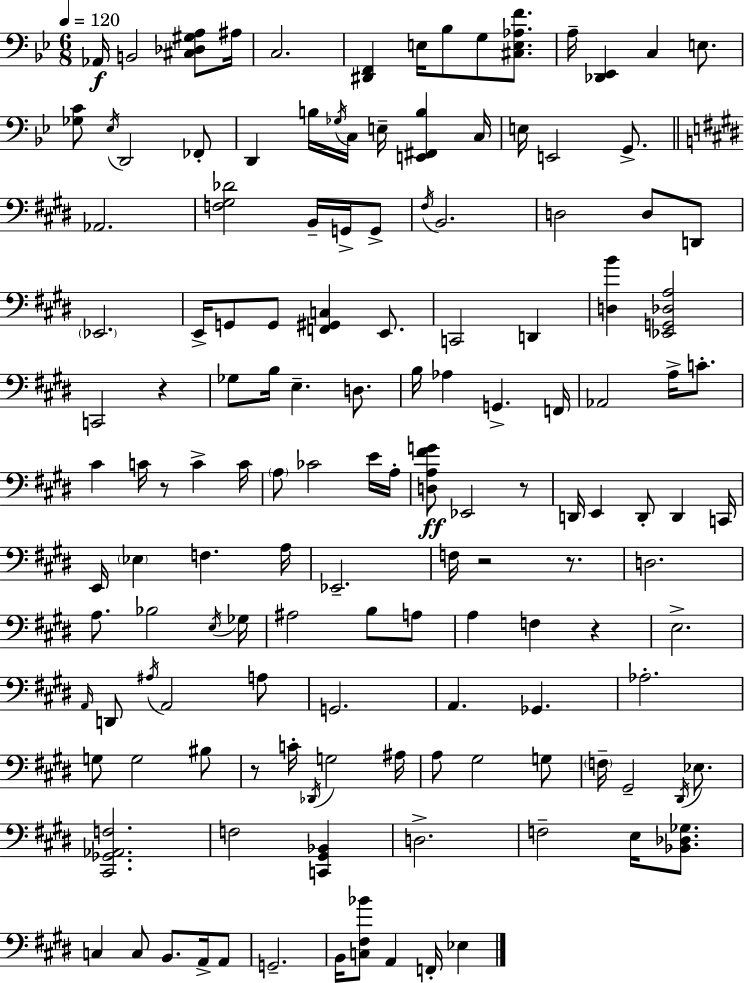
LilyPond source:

{
  \clef bass
  \numericTimeSignature
  \time 6/8
  \key g \minor
  \tempo 4 = 120
  aes,16\f b,2 <cis des gis a>8 ais16 | c2. | <dis, f,>4 e16 bes8 g8 <cis e aes f'>8. | a16-- <des, ees,>4 c4 e8. | \break <ges c'>8 \acciaccatura { ees16 } d,2 fes,8-. | d,4 b16 \acciaccatura { ges16 } c16 e16-- <e, fis, b>4 c16 | e16 e,2 g,8.-> | \bar "||" \break \key e \major aes,2. | <f gis des'>2 b,16-- g,16-> g,8-> | \acciaccatura { fis16 } b,2. | d2 d8 d,8 | \break \parenthesize ees,2. | e,16-> g,8 g,8 <f, gis, c>4 e,8. | c,2 d,4 | <d b'>4 <ees, g, des a>2 | \break c,2 r4 | ges8 b16 e4.-- d8. | b16 aes4 g,4.-> f,16 | aes,2 a16-> c'8.-. | \break cis'4 c'16 r8 c'4-> c'16 | \parenthesize a8 ces'2 e'16 a16-. | <d a fis' g'>8\ff ees,2 r8 | d,16 e,4 d,8-. d,4 c,16 | \break e,16 \parenthesize ees4 f4. a16 | ees,2.-- | f16 r2 r8. | d2. | \break a8. bes2 \acciaccatura { e16 } ges16 | ais2 b8 a8 | a4 f4 r4 | e2.-> | \break \grace { a,16 } d,8 \acciaccatura { ais16 } a,2 a8 | g,2. | a,4. ges,4. | aes2.-. | \break g8 g2 bis8 | r8 c'16-. \acciaccatura { des,16 } g2 ais16 | a8 gis2 g8 | \parenthesize f16-- gis,2-- \acciaccatura { dis,16 } ees8. | \break <cis, ges, aes, f>2. | f2 <c, gis, bes,>4 | d2.-> | f2-- e16 <bes, des ges>8. | \break c4 c8 b,8. a,16-> a,8 | g,2.-- | b,16 <c fis bes'>8 a,4 f,16-. ees4 | \bar "|."
}